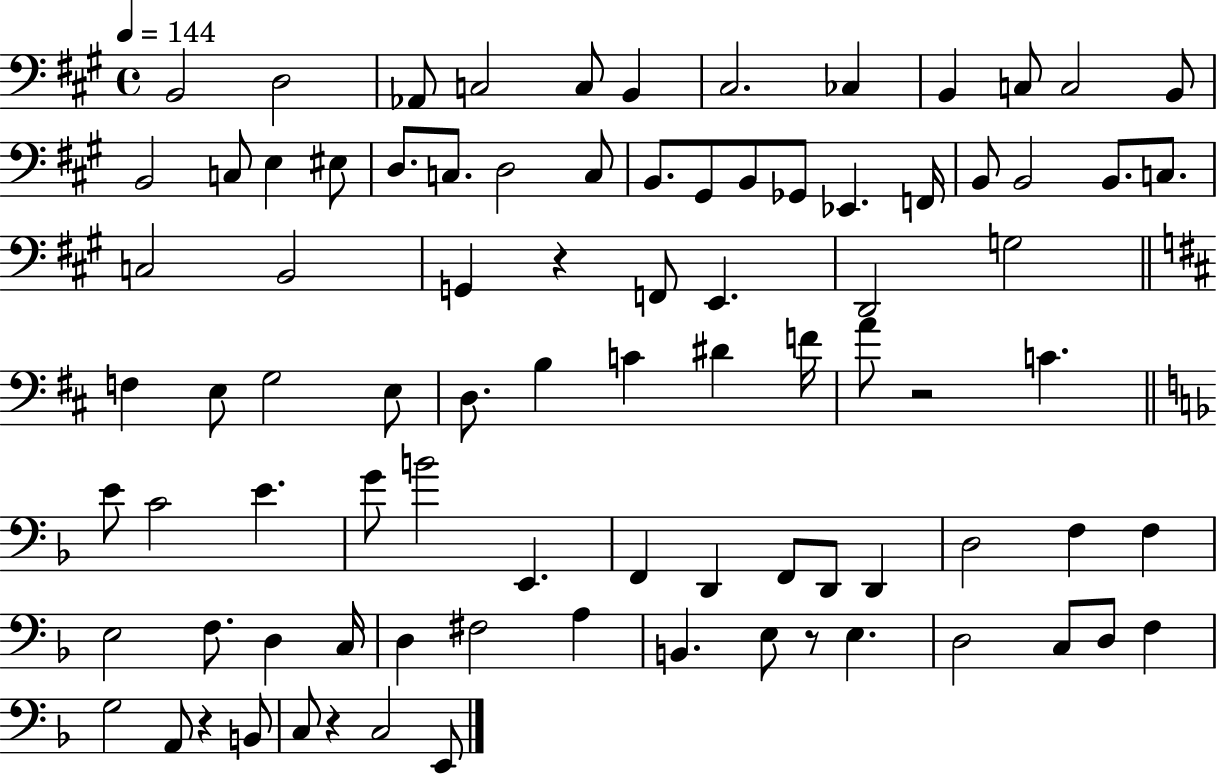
X:1
T:
M:C
L:1/8
Q:1/4=144
K:A clef=bass
B,,4 D,4 | _A,, =C,4 =C, B,,2 | C,6 _C,2 | B,,2 =C, =C,4 B,, |
B,,4 =C, E,2 ^E, | D,3/2 =C,3/2 D,4 =C, | B,,3/2 G,, B,, _G,, _E,,3 =F,,/2 | B,, B,,4 B,,3/2 =C,3/2 |
=C,4 B,,4 | =G,,2 z2 =F,, E,,3 | D,,4 =G,4 ||
K:D clef=bass
=F,2 E, G,4 E, | D,3/2 B,2 =C2 ^D2 =F/2 | A z4 =C3 ||
K:Dm clef=bass
E C4 E3 | G =B4 E,,3 | F,,2 D,,2 F,, D,, D,,2 | D,4 F,2 F,2 |
E,4 F,3/2 D,2 C,/2 | D,2 ^F,4 A,2 | =B,,3 E, z E,3 | D,4 C, D, F,2 |
G,4 A,, z2 =B,, | C, z2 C,4 E,, |]